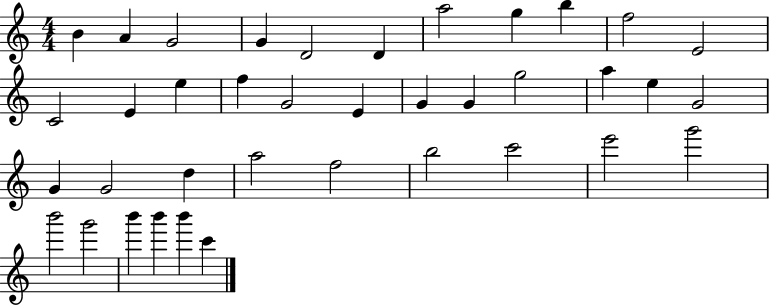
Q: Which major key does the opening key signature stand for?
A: C major